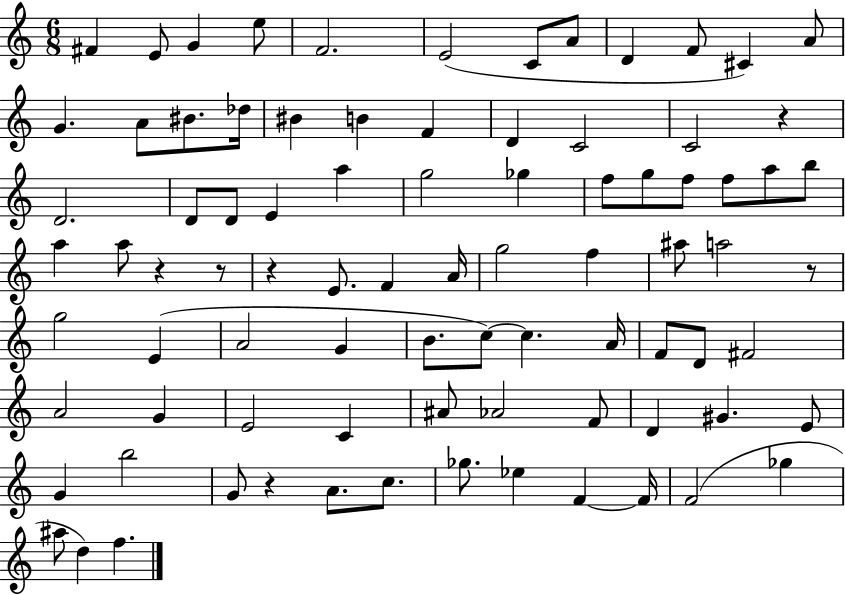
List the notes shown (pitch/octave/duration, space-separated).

F#4/q E4/e G4/q E5/e F4/h. E4/h C4/e A4/e D4/q F4/e C#4/q A4/e G4/q. A4/e B#4/e. Db5/s B#4/q B4/q F4/q D4/q C4/h C4/h R/q D4/h. D4/e D4/e E4/q A5/q G5/h Gb5/q F5/e G5/e F5/e F5/e A5/e B5/e A5/q A5/e R/q R/e R/q E4/e. F4/q A4/s G5/h F5/q A#5/e A5/h R/e G5/h E4/q A4/h G4/q B4/e. C5/e C5/q. A4/s F4/e D4/e F#4/h A4/h G4/q E4/h C4/q A#4/e Ab4/h F4/e D4/q G#4/q. E4/e G4/q B5/h G4/e R/q A4/e. C5/e. Gb5/e. Eb5/q F4/q F4/s F4/h Gb5/q A#5/e D5/q F5/q.